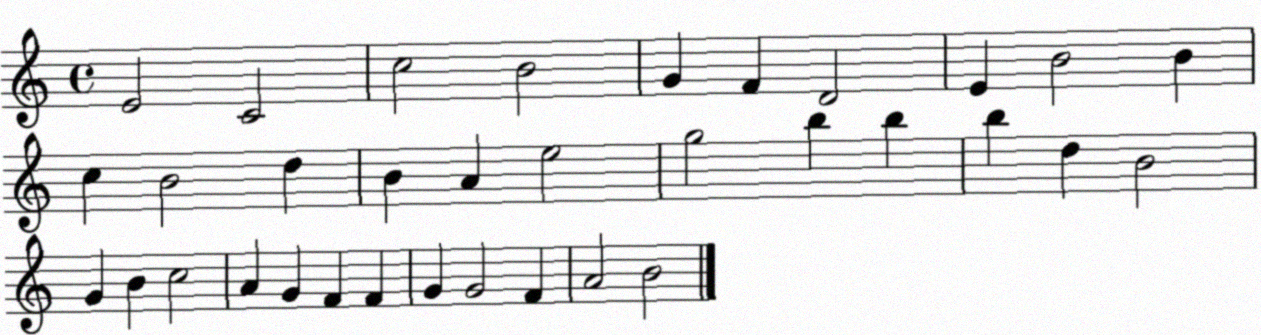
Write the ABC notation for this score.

X:1
T:
M:C
L:1/8
K:C
E4 C4 | c4 B4 | G2 F2 D4 | E2 B4 B2 |
c2 B4 d2 | B2 A2 e4 | g4 b2 b2 | b2 d2 B4 |
G2 B2 c4 | A2 G2 F2 F2 | G2 G4 F2 | A4 B4 |]